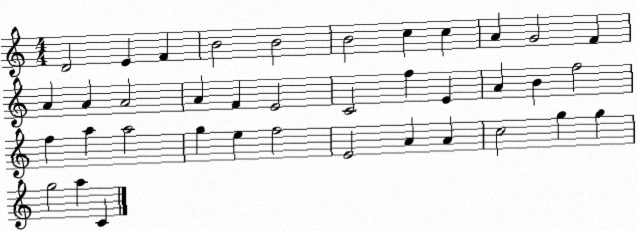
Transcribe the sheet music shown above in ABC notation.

X:1
T:
M:4/4
L:1/8
K:C
D4 E2 F2 | B4 B4 | B4 c2 c2 | A2 G4 F2 |
A2 A2 A4 | A2 F2 E4 | C4 f2 E2 | A2 B2 f4 |
f2 a2 a4 | g2 e2 f4 | E4 A2 A2 | c4 g2 g2 |
g4 a2 C2 |]